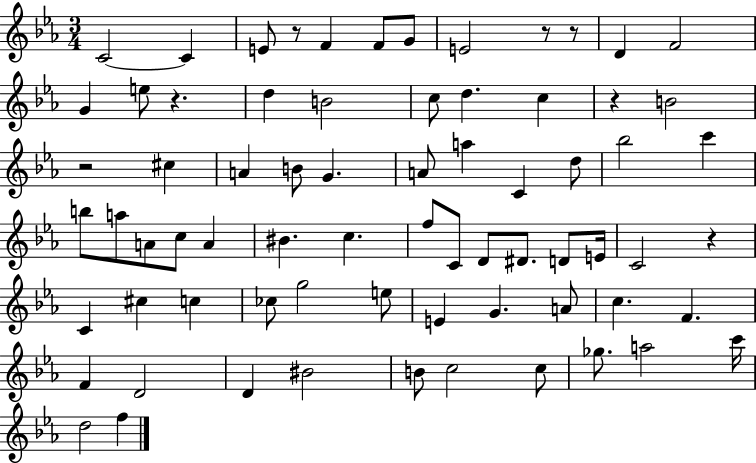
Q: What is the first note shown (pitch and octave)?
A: C4